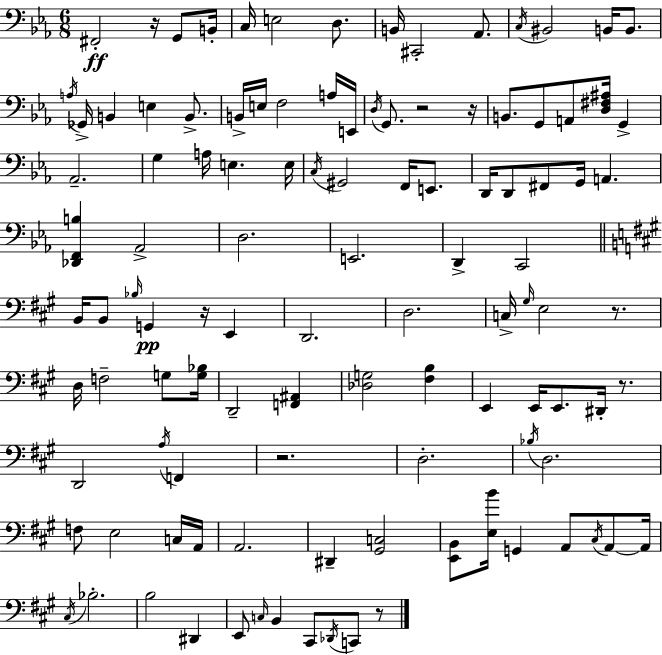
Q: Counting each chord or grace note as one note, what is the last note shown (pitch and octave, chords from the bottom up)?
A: C2